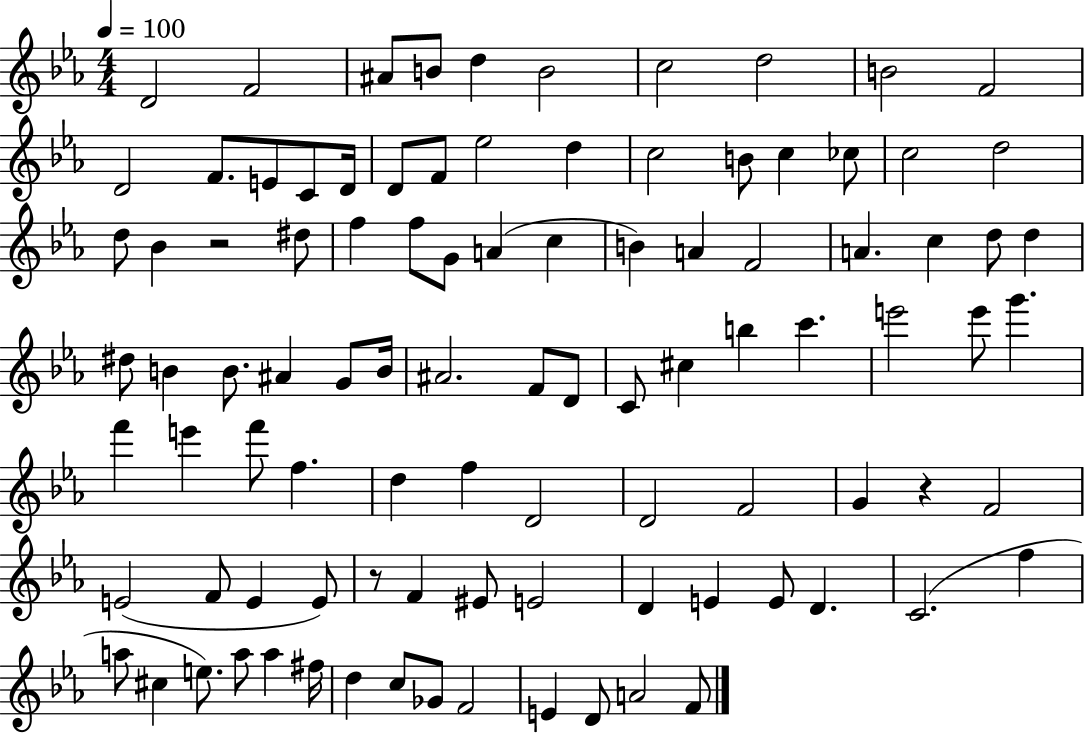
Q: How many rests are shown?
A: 3